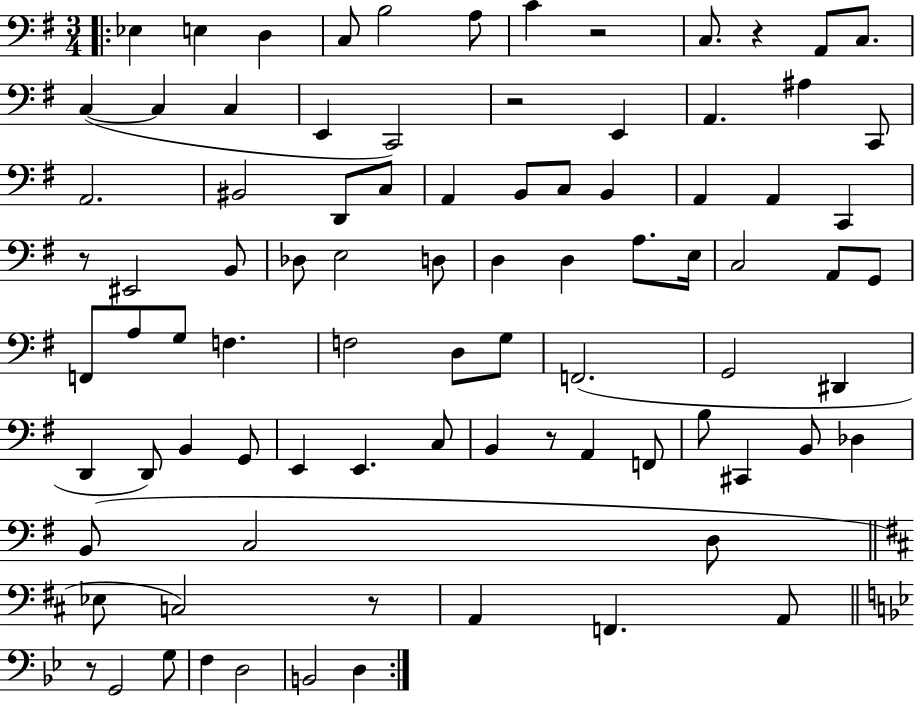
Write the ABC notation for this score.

X:1
T:
M:3/4
L:1/8
K:G clef=bass
|: _E,2 =E,2 D,2 | C, B,4 A, | C2 z4 | C,3/2 z2 A,, C,3/2 |
(C,2- C,2 C,2 | E,,2 C,,4) | z4 E,,2 | A,,3 ^A,2 C,, |
A,,6 | ^B,,4 D,, C, | A,,2 B,, C, B,,2 | A,,2 A,,2 C,,2 |
z ^E,,4 B,, | _D, E,4 =D, | D,2 D,2 A,3/2 E,/2 | C,4 A,, G,, |
=F,, A, G, =F,3 | =F,4 D, G, | (=F,,6 | G,,4 ^D,,2 |
D,,2 D,,) B,,2 G,, | E,,2 E,,3 C, | B,,2 z A,,2 =F,, | B, ^C,,2 B,, _D,2 |
(B,, C,4 D, ||
K:Bm clef=bass
_E, =C,4) z | A,,2 =F,,3 A,, ||
K:Bb clef=bass
z G,,4 G, | F,2 D,4 | =B,,4 D,2 :|